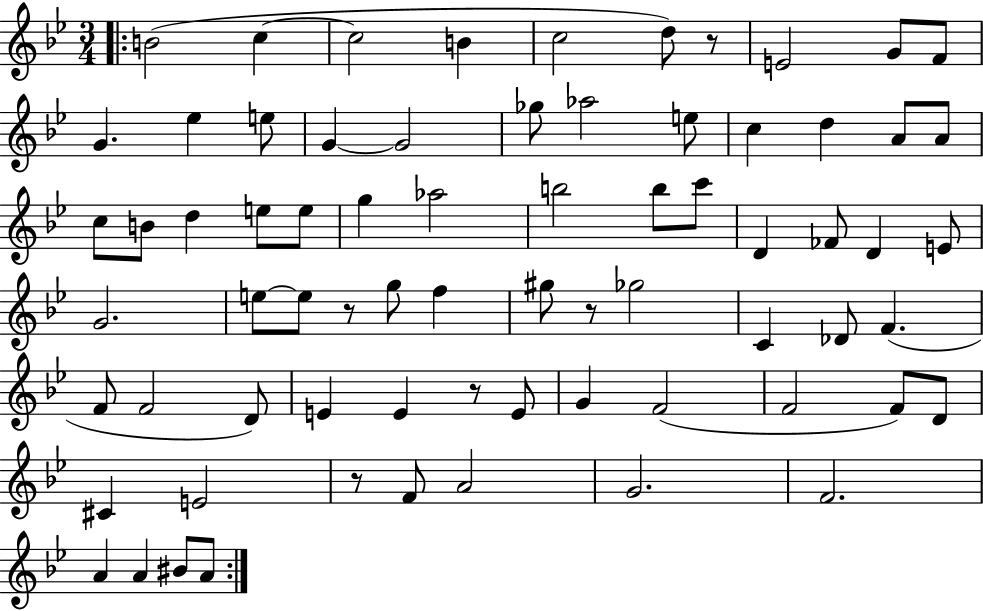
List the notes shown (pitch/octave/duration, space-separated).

B4/h C5/q C5/h B4/q C5/h D5/e R/e E4/h G4/e F4/e G4/q. Eb5/q E5/e G4/q G4/h Gb5/e Ab5/h E5/e C5/q D5/q A4/e A4/e C5/e B4/e D5/q E5/e E5/e G5/q Ab5/h B5/h B5/e C6/e D4/q Fb4/e D4/q E4/e G4/h. E5/e E5/e R/e G5/e F5/q G#5/e R/e Gb5/h C4/q Db4/e F4/q. F4/e F4/h D4/e E4/q E4/q R/e E4/e G4/q F4/h F4/h F4/e D4/e C#4/q E4/h R/e F4/e A4/h G4/h. F4/h. A4/q A4/q B#4/e A4/e